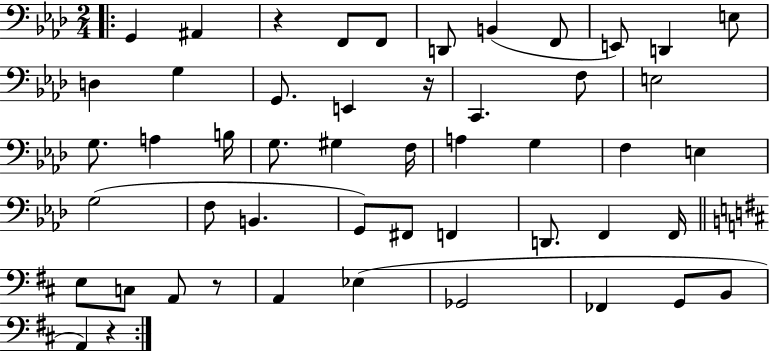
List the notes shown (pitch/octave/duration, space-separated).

G2/q A#2/q R/q F2/e F2/e D2/e B2/q F2/e E2/e D2/q E3/e D3/q G3/q G2/e. E2/q R/s C2/q. F3/e E3/h G3/e. A3/q B3/s G3/e. G#3/q F3/s A3/q G3/q F3/q E3/q G3/h F3/e B2/q. G2/e F#2/e F2/q D2/e. F2/q F2/s E3/e C3/e A2/e R/e A2/q Eb3/q Gb2/h Fb2/q G2/e B2/e A2/q R/q